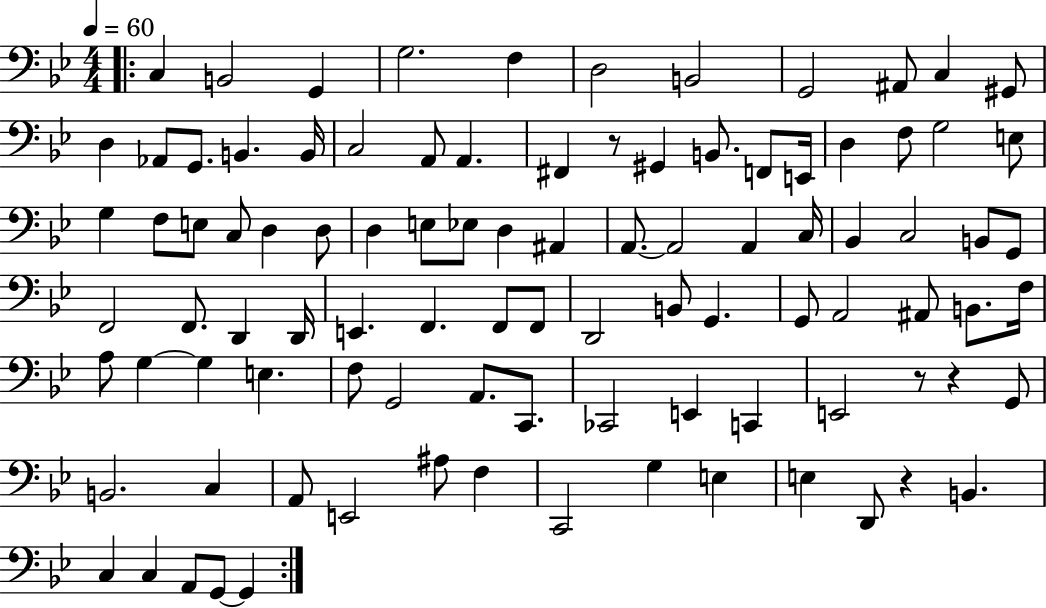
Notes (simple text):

C3/q B2/h G2/q G3/h. F3/q D3/h B2/h G2/h A#2/e C3/q G#2/e D3/q Ab2/e G2/e. B2/q. B2/s C3/h A2/e A2/q. F#2/q R/e G#2/q B2/e. F2/e E2/s D3/q F3/e G3/h E3/e G3/q F3/e E3/e C3/e D3/q D3/e D3/q E3/e Eb3/e D3/q A#2/q A2/e. A2/h A2/q C3/s Bb2/q C3/h B2/e G2/e F2/h F2/e. D2/q D2/s E2/q. F2/q. F2/e F2/e D2/h B2/e G2/q. G2/e A2/h A#2/e B2/e. F3/s A3/e G3/q G3/q E3/q. F3/e G2/h A2/e. C2/e. Cb2/h E2/q C2/q E2/h R/e R/q G2/e B2/h. C3/q A2/e E2/h A#3/e F3/q C2/h G3/q E3/q E3/q D2/e R/q B2/q. C3/q C3/q A2/e G2/e G2/q